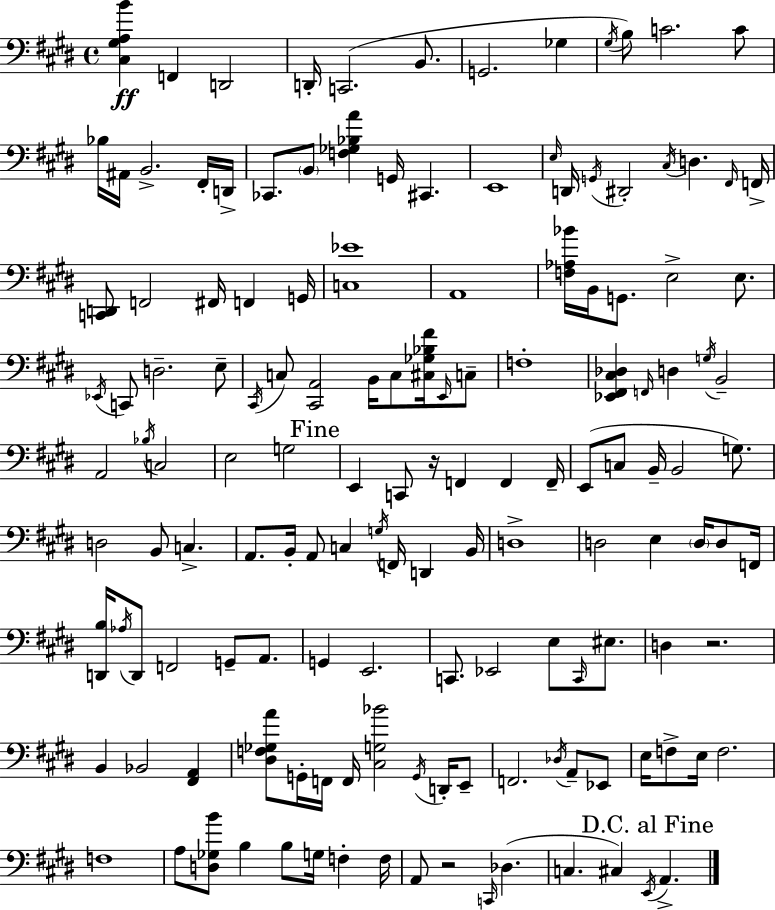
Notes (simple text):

[C#3,G#3,A3,B4]/q F2/q D2/h D2/s C2/h. B2/e. G2/h. Gb3/q {G#3/s} B3/e C4/h. C4/e Bb3/s A#2/s B2/h. F#2/s D2/s Cb2/e. B2/e [F3,Gb3,Bb3,A4]/q G2/s C#2/q. E2/w {E3/s} D2/s {G2/s} D#2/h {C#3/s} D3/q. {F#2/s} F2/s [C2,D2]/e F2/h F#2/s F2/q G2/s [C3,Eb4]/w A2/w [F3,Ab3,Bb4]/s B2/s G2/e. E3/h E3/e. {Eb2/s} C2/e D3/h. E3/e {C#2/s} C3/e [C#2,A2]/h B2/s C3/e [C#3,Gb3,Bb3,F#4]/s {E2/s} C3/e F3/w [Eb2,F#2,C#3,Db3]/q {F2/s} D3/q {G3/s} B2/h A2/h {Bb3/s} C3/h E3/h G3/h E2/q C2/e R/s F2/q F2/q F2/s E2/e C3/e B2/s B2/h G3/e. D3/h B2/e C3/q. A2/e. B2/s A2/e C3/q {G3/s} F2/s D2/q B2/s D3/w D3/h E3/q D3/s D3/e F2/s [D2,B3]/s {Ab3/s} D2/e F2/h G2/e A2/e. G2/q E2/h. C2/e. Eb2/h E3/e {C2/s} E#3/e. D3/q R/h. B2/q Bb2/h [F#2,A2]/q [D#3,F3,Gb3,A4]/e G2/s F2/s F2/s [C#3,G3,Bb4]/h {G2/s} D2/s E2/e F2/h. {Db3/s} A2/e Eb2/e E3/s F3/e E3/s F3/h. F3/w A3/e [D3,Gb3,B4]/e B3/q B3/e G3/s F3/q F3/s A2/e R/h {C2/s} Db3/q. C3/q. C#3/q {E2/s} A2/q.